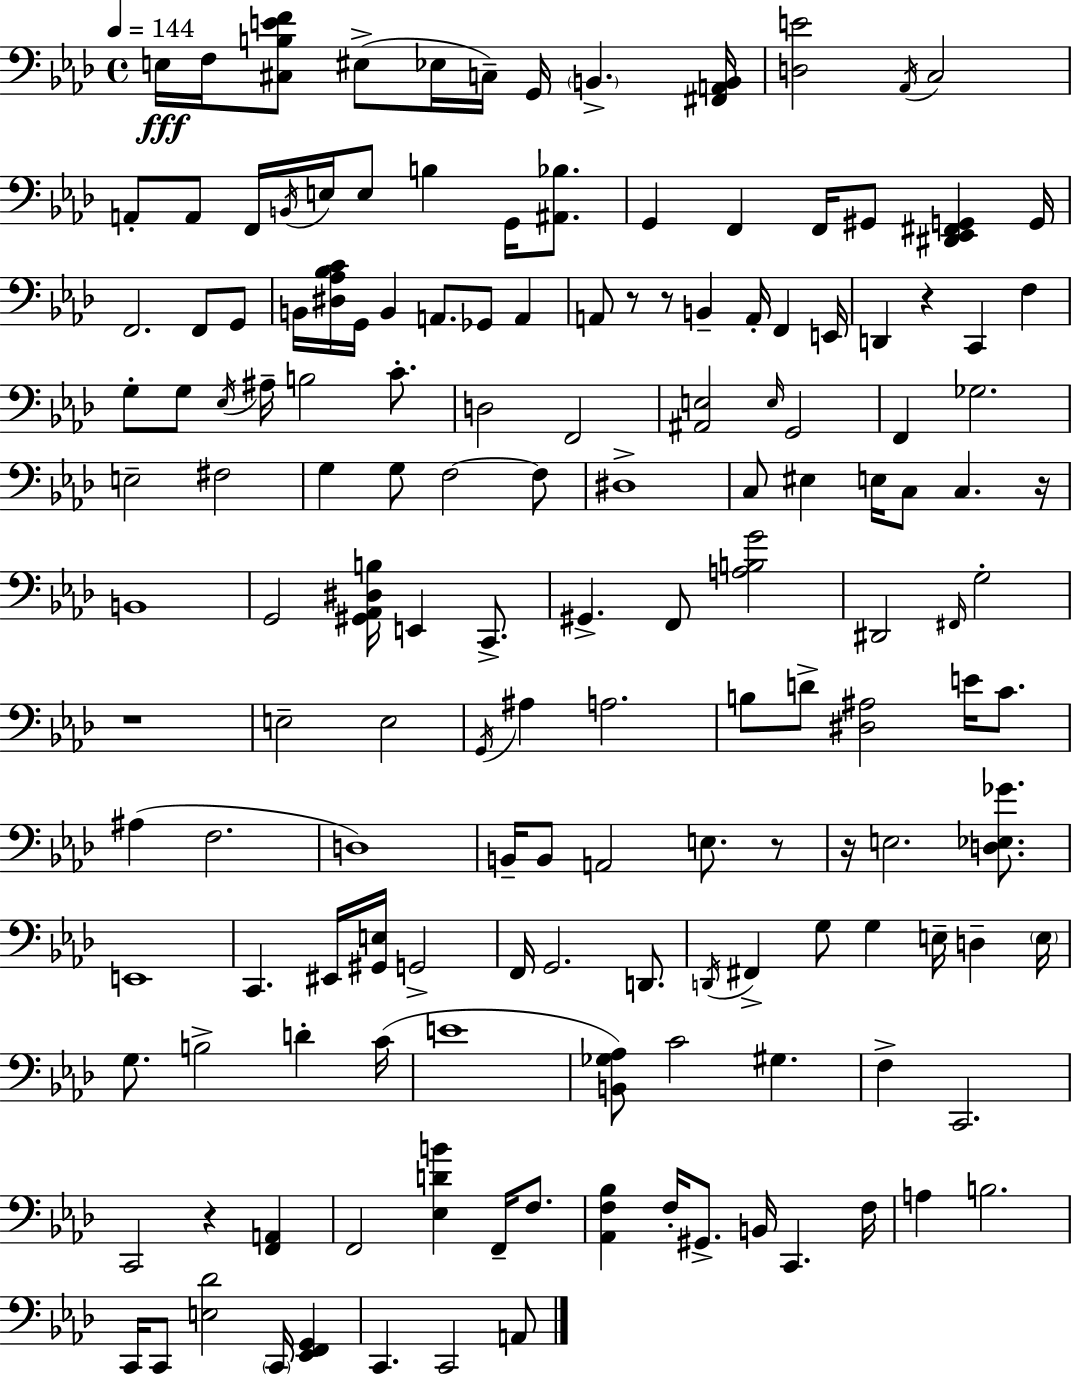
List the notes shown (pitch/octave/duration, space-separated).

E3/s F3/s [C#3,B3,E4,F4]/e E#3/e Eb3/s C3/s G2/s B2/q. [F#2,A2,B2]/s [D3,E4]/h {Ab2/s} C3/h A2/e A2/e F2/s {B2/s} E3/s E3/e B3/q G2/s [A#2,Bb3]/e. G2/q F2/q F2/s G#2/e [D#2,Eb2,F#2,G2]/q G2/s F2/h. F2/e G2/e B2/s [D#3,Ab3,Bb3,C4]/s G2/s B2/q A2/e. Gb2/e A2/q A2/e R/e R/e B2/q A2/s F2/q E2/s D2/q R/q C2/q F3/q G3/e G3/e {Eb3/s} A#3/s B3/h C4/e. D3/h F2/h [A#2,E3]/h {E3/s} G2/h F2/q Gb3/h. E3/h F#3/h G3/q G3/e F3/h F3/e D#3/w C3/e E#3/q E3/s C3/e C3/q. R/s B2/w G2/h [G#2,Ab2,D#3,B3]/s E2/q C2/e. G#2/q. F2/e [A3,B3,G4]/h D#2/h {F#2/s} G3/h R/w E3/h E3/h {G2/s} A#3/q A3/h. B3/e D4/e [D#3,A#3]/h E4/s C4/e. A#3/q F3/h. D3/w B2/s B2/e A2/h E3/e. R/e R/s E3/h. [D3,Eb3,Gb4]/e. E2/w C2/q. E#2/s [G#2,E3]/s G2/h F2/s G2/h. D2/e. {D2/s} F#2/q G3/e G3/q E3/s D3/q E3/s G3/e. B3/h D4/q C4/s E4/w [B2,Gb3,Ab3]/e C4/h G#3/q. F3/q C2/h. C2/h R/q [F2,A2]/q F2/h [Eb3,D4,B4]/q F2/s F3/e. [Ab2,F3,Bb3]/q F3/s G#2/e. B2/s C2/q. F3/s A3/q B3/h. C2/s C2/e [E3,Db4]/h C2/s [Eb2,F2,G2]/q C2/q. C2/h A2/e